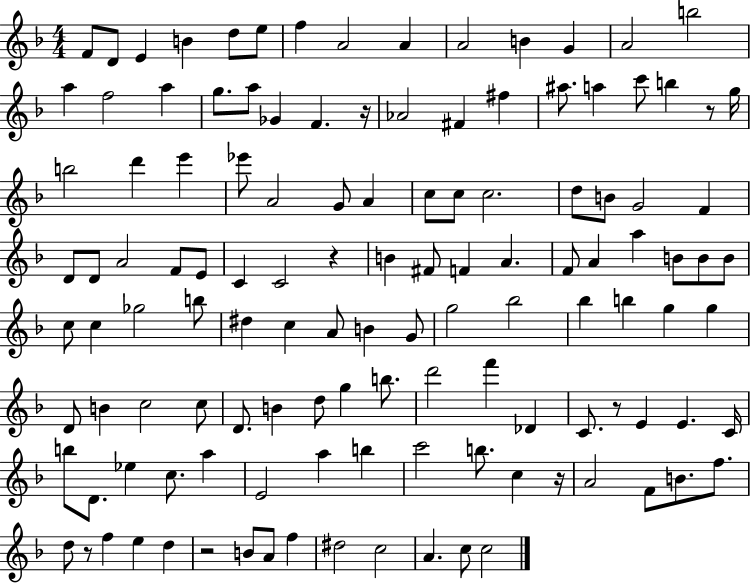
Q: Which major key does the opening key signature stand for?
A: F major